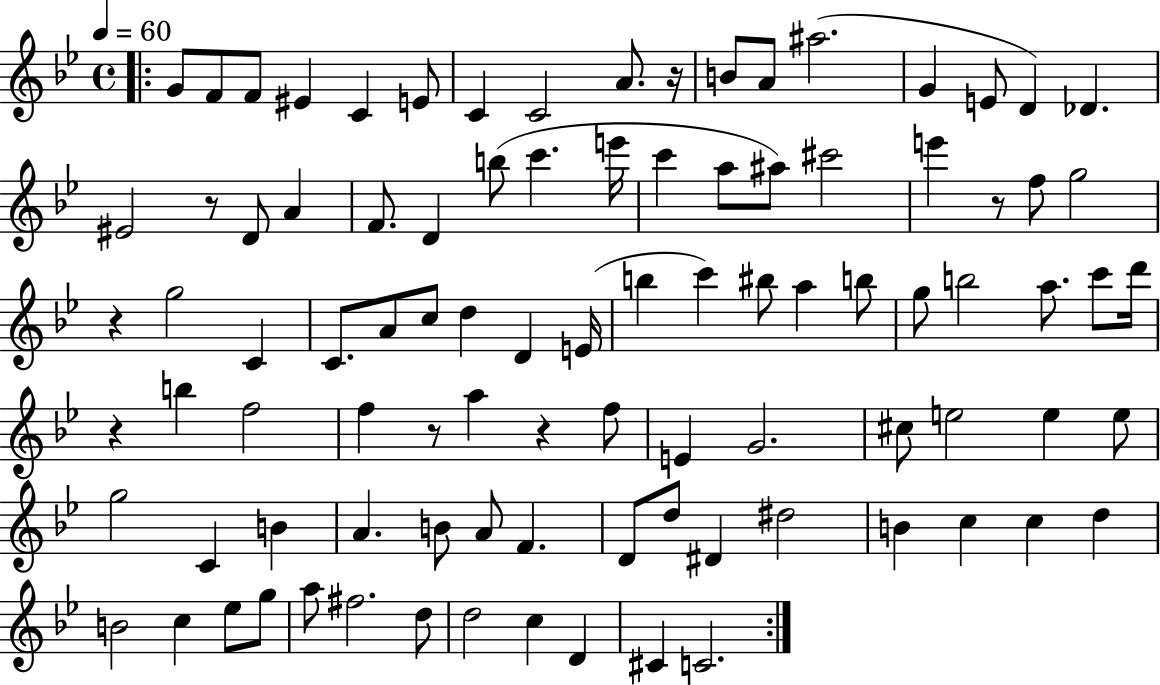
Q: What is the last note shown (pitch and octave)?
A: C4